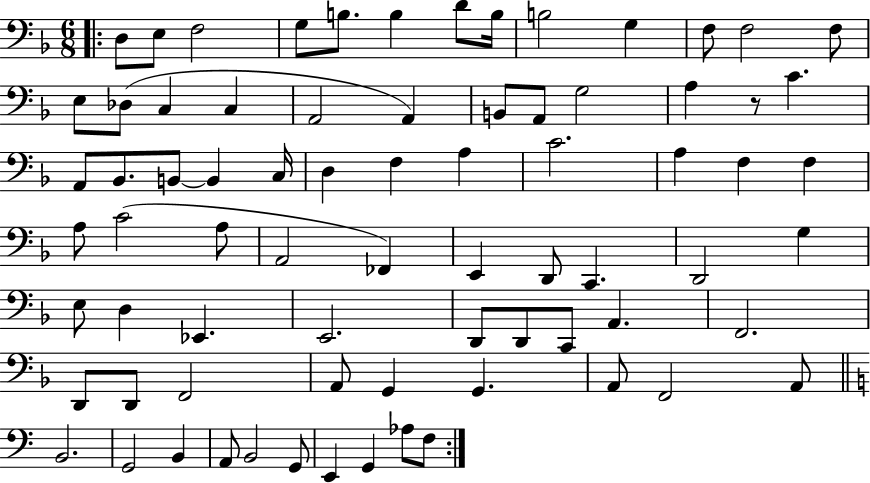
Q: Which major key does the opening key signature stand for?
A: F major